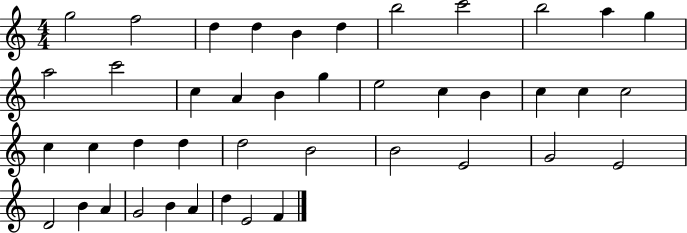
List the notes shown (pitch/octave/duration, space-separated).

G5/h F5/h D5/q D5/q B4/q D5/q B5/h C6/h B5/h A5/q G5/q A5/h C6/h C5/q A4/q B4/q G5/q E5/h C5/q B4/q C5/q C5/q C5/h C5/q C5/q D5/q D5/q D5/h B4/h B4/h E4/h G4/h E4/h D4/h B4/q A4/q G4/h B4/q A4/q D5/q E4/h F4/q